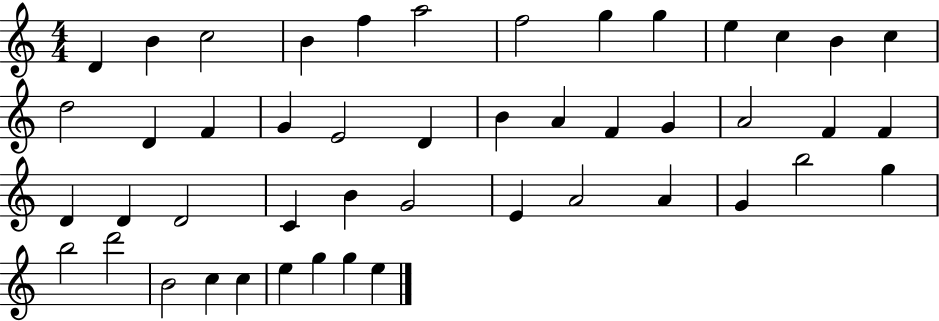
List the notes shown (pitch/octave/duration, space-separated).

D4/q B4/q C5/h B4/q F5/q A5/h F5/h G5/q G5/q E5/q C5/q B4/q C5/q D5/h D4/q F4/q G4/q E4/h D4/q B4/q A4/q F4/q G4/q A4/h F4/q F4/q D4/q D4/q D4/h C4/q B4/q G4/h E4/q A4/h A4/q G4/q B5/h G5/q B5/h D6/h B4/h C5/q C5/q E5/q G5/q G5/q E5/q